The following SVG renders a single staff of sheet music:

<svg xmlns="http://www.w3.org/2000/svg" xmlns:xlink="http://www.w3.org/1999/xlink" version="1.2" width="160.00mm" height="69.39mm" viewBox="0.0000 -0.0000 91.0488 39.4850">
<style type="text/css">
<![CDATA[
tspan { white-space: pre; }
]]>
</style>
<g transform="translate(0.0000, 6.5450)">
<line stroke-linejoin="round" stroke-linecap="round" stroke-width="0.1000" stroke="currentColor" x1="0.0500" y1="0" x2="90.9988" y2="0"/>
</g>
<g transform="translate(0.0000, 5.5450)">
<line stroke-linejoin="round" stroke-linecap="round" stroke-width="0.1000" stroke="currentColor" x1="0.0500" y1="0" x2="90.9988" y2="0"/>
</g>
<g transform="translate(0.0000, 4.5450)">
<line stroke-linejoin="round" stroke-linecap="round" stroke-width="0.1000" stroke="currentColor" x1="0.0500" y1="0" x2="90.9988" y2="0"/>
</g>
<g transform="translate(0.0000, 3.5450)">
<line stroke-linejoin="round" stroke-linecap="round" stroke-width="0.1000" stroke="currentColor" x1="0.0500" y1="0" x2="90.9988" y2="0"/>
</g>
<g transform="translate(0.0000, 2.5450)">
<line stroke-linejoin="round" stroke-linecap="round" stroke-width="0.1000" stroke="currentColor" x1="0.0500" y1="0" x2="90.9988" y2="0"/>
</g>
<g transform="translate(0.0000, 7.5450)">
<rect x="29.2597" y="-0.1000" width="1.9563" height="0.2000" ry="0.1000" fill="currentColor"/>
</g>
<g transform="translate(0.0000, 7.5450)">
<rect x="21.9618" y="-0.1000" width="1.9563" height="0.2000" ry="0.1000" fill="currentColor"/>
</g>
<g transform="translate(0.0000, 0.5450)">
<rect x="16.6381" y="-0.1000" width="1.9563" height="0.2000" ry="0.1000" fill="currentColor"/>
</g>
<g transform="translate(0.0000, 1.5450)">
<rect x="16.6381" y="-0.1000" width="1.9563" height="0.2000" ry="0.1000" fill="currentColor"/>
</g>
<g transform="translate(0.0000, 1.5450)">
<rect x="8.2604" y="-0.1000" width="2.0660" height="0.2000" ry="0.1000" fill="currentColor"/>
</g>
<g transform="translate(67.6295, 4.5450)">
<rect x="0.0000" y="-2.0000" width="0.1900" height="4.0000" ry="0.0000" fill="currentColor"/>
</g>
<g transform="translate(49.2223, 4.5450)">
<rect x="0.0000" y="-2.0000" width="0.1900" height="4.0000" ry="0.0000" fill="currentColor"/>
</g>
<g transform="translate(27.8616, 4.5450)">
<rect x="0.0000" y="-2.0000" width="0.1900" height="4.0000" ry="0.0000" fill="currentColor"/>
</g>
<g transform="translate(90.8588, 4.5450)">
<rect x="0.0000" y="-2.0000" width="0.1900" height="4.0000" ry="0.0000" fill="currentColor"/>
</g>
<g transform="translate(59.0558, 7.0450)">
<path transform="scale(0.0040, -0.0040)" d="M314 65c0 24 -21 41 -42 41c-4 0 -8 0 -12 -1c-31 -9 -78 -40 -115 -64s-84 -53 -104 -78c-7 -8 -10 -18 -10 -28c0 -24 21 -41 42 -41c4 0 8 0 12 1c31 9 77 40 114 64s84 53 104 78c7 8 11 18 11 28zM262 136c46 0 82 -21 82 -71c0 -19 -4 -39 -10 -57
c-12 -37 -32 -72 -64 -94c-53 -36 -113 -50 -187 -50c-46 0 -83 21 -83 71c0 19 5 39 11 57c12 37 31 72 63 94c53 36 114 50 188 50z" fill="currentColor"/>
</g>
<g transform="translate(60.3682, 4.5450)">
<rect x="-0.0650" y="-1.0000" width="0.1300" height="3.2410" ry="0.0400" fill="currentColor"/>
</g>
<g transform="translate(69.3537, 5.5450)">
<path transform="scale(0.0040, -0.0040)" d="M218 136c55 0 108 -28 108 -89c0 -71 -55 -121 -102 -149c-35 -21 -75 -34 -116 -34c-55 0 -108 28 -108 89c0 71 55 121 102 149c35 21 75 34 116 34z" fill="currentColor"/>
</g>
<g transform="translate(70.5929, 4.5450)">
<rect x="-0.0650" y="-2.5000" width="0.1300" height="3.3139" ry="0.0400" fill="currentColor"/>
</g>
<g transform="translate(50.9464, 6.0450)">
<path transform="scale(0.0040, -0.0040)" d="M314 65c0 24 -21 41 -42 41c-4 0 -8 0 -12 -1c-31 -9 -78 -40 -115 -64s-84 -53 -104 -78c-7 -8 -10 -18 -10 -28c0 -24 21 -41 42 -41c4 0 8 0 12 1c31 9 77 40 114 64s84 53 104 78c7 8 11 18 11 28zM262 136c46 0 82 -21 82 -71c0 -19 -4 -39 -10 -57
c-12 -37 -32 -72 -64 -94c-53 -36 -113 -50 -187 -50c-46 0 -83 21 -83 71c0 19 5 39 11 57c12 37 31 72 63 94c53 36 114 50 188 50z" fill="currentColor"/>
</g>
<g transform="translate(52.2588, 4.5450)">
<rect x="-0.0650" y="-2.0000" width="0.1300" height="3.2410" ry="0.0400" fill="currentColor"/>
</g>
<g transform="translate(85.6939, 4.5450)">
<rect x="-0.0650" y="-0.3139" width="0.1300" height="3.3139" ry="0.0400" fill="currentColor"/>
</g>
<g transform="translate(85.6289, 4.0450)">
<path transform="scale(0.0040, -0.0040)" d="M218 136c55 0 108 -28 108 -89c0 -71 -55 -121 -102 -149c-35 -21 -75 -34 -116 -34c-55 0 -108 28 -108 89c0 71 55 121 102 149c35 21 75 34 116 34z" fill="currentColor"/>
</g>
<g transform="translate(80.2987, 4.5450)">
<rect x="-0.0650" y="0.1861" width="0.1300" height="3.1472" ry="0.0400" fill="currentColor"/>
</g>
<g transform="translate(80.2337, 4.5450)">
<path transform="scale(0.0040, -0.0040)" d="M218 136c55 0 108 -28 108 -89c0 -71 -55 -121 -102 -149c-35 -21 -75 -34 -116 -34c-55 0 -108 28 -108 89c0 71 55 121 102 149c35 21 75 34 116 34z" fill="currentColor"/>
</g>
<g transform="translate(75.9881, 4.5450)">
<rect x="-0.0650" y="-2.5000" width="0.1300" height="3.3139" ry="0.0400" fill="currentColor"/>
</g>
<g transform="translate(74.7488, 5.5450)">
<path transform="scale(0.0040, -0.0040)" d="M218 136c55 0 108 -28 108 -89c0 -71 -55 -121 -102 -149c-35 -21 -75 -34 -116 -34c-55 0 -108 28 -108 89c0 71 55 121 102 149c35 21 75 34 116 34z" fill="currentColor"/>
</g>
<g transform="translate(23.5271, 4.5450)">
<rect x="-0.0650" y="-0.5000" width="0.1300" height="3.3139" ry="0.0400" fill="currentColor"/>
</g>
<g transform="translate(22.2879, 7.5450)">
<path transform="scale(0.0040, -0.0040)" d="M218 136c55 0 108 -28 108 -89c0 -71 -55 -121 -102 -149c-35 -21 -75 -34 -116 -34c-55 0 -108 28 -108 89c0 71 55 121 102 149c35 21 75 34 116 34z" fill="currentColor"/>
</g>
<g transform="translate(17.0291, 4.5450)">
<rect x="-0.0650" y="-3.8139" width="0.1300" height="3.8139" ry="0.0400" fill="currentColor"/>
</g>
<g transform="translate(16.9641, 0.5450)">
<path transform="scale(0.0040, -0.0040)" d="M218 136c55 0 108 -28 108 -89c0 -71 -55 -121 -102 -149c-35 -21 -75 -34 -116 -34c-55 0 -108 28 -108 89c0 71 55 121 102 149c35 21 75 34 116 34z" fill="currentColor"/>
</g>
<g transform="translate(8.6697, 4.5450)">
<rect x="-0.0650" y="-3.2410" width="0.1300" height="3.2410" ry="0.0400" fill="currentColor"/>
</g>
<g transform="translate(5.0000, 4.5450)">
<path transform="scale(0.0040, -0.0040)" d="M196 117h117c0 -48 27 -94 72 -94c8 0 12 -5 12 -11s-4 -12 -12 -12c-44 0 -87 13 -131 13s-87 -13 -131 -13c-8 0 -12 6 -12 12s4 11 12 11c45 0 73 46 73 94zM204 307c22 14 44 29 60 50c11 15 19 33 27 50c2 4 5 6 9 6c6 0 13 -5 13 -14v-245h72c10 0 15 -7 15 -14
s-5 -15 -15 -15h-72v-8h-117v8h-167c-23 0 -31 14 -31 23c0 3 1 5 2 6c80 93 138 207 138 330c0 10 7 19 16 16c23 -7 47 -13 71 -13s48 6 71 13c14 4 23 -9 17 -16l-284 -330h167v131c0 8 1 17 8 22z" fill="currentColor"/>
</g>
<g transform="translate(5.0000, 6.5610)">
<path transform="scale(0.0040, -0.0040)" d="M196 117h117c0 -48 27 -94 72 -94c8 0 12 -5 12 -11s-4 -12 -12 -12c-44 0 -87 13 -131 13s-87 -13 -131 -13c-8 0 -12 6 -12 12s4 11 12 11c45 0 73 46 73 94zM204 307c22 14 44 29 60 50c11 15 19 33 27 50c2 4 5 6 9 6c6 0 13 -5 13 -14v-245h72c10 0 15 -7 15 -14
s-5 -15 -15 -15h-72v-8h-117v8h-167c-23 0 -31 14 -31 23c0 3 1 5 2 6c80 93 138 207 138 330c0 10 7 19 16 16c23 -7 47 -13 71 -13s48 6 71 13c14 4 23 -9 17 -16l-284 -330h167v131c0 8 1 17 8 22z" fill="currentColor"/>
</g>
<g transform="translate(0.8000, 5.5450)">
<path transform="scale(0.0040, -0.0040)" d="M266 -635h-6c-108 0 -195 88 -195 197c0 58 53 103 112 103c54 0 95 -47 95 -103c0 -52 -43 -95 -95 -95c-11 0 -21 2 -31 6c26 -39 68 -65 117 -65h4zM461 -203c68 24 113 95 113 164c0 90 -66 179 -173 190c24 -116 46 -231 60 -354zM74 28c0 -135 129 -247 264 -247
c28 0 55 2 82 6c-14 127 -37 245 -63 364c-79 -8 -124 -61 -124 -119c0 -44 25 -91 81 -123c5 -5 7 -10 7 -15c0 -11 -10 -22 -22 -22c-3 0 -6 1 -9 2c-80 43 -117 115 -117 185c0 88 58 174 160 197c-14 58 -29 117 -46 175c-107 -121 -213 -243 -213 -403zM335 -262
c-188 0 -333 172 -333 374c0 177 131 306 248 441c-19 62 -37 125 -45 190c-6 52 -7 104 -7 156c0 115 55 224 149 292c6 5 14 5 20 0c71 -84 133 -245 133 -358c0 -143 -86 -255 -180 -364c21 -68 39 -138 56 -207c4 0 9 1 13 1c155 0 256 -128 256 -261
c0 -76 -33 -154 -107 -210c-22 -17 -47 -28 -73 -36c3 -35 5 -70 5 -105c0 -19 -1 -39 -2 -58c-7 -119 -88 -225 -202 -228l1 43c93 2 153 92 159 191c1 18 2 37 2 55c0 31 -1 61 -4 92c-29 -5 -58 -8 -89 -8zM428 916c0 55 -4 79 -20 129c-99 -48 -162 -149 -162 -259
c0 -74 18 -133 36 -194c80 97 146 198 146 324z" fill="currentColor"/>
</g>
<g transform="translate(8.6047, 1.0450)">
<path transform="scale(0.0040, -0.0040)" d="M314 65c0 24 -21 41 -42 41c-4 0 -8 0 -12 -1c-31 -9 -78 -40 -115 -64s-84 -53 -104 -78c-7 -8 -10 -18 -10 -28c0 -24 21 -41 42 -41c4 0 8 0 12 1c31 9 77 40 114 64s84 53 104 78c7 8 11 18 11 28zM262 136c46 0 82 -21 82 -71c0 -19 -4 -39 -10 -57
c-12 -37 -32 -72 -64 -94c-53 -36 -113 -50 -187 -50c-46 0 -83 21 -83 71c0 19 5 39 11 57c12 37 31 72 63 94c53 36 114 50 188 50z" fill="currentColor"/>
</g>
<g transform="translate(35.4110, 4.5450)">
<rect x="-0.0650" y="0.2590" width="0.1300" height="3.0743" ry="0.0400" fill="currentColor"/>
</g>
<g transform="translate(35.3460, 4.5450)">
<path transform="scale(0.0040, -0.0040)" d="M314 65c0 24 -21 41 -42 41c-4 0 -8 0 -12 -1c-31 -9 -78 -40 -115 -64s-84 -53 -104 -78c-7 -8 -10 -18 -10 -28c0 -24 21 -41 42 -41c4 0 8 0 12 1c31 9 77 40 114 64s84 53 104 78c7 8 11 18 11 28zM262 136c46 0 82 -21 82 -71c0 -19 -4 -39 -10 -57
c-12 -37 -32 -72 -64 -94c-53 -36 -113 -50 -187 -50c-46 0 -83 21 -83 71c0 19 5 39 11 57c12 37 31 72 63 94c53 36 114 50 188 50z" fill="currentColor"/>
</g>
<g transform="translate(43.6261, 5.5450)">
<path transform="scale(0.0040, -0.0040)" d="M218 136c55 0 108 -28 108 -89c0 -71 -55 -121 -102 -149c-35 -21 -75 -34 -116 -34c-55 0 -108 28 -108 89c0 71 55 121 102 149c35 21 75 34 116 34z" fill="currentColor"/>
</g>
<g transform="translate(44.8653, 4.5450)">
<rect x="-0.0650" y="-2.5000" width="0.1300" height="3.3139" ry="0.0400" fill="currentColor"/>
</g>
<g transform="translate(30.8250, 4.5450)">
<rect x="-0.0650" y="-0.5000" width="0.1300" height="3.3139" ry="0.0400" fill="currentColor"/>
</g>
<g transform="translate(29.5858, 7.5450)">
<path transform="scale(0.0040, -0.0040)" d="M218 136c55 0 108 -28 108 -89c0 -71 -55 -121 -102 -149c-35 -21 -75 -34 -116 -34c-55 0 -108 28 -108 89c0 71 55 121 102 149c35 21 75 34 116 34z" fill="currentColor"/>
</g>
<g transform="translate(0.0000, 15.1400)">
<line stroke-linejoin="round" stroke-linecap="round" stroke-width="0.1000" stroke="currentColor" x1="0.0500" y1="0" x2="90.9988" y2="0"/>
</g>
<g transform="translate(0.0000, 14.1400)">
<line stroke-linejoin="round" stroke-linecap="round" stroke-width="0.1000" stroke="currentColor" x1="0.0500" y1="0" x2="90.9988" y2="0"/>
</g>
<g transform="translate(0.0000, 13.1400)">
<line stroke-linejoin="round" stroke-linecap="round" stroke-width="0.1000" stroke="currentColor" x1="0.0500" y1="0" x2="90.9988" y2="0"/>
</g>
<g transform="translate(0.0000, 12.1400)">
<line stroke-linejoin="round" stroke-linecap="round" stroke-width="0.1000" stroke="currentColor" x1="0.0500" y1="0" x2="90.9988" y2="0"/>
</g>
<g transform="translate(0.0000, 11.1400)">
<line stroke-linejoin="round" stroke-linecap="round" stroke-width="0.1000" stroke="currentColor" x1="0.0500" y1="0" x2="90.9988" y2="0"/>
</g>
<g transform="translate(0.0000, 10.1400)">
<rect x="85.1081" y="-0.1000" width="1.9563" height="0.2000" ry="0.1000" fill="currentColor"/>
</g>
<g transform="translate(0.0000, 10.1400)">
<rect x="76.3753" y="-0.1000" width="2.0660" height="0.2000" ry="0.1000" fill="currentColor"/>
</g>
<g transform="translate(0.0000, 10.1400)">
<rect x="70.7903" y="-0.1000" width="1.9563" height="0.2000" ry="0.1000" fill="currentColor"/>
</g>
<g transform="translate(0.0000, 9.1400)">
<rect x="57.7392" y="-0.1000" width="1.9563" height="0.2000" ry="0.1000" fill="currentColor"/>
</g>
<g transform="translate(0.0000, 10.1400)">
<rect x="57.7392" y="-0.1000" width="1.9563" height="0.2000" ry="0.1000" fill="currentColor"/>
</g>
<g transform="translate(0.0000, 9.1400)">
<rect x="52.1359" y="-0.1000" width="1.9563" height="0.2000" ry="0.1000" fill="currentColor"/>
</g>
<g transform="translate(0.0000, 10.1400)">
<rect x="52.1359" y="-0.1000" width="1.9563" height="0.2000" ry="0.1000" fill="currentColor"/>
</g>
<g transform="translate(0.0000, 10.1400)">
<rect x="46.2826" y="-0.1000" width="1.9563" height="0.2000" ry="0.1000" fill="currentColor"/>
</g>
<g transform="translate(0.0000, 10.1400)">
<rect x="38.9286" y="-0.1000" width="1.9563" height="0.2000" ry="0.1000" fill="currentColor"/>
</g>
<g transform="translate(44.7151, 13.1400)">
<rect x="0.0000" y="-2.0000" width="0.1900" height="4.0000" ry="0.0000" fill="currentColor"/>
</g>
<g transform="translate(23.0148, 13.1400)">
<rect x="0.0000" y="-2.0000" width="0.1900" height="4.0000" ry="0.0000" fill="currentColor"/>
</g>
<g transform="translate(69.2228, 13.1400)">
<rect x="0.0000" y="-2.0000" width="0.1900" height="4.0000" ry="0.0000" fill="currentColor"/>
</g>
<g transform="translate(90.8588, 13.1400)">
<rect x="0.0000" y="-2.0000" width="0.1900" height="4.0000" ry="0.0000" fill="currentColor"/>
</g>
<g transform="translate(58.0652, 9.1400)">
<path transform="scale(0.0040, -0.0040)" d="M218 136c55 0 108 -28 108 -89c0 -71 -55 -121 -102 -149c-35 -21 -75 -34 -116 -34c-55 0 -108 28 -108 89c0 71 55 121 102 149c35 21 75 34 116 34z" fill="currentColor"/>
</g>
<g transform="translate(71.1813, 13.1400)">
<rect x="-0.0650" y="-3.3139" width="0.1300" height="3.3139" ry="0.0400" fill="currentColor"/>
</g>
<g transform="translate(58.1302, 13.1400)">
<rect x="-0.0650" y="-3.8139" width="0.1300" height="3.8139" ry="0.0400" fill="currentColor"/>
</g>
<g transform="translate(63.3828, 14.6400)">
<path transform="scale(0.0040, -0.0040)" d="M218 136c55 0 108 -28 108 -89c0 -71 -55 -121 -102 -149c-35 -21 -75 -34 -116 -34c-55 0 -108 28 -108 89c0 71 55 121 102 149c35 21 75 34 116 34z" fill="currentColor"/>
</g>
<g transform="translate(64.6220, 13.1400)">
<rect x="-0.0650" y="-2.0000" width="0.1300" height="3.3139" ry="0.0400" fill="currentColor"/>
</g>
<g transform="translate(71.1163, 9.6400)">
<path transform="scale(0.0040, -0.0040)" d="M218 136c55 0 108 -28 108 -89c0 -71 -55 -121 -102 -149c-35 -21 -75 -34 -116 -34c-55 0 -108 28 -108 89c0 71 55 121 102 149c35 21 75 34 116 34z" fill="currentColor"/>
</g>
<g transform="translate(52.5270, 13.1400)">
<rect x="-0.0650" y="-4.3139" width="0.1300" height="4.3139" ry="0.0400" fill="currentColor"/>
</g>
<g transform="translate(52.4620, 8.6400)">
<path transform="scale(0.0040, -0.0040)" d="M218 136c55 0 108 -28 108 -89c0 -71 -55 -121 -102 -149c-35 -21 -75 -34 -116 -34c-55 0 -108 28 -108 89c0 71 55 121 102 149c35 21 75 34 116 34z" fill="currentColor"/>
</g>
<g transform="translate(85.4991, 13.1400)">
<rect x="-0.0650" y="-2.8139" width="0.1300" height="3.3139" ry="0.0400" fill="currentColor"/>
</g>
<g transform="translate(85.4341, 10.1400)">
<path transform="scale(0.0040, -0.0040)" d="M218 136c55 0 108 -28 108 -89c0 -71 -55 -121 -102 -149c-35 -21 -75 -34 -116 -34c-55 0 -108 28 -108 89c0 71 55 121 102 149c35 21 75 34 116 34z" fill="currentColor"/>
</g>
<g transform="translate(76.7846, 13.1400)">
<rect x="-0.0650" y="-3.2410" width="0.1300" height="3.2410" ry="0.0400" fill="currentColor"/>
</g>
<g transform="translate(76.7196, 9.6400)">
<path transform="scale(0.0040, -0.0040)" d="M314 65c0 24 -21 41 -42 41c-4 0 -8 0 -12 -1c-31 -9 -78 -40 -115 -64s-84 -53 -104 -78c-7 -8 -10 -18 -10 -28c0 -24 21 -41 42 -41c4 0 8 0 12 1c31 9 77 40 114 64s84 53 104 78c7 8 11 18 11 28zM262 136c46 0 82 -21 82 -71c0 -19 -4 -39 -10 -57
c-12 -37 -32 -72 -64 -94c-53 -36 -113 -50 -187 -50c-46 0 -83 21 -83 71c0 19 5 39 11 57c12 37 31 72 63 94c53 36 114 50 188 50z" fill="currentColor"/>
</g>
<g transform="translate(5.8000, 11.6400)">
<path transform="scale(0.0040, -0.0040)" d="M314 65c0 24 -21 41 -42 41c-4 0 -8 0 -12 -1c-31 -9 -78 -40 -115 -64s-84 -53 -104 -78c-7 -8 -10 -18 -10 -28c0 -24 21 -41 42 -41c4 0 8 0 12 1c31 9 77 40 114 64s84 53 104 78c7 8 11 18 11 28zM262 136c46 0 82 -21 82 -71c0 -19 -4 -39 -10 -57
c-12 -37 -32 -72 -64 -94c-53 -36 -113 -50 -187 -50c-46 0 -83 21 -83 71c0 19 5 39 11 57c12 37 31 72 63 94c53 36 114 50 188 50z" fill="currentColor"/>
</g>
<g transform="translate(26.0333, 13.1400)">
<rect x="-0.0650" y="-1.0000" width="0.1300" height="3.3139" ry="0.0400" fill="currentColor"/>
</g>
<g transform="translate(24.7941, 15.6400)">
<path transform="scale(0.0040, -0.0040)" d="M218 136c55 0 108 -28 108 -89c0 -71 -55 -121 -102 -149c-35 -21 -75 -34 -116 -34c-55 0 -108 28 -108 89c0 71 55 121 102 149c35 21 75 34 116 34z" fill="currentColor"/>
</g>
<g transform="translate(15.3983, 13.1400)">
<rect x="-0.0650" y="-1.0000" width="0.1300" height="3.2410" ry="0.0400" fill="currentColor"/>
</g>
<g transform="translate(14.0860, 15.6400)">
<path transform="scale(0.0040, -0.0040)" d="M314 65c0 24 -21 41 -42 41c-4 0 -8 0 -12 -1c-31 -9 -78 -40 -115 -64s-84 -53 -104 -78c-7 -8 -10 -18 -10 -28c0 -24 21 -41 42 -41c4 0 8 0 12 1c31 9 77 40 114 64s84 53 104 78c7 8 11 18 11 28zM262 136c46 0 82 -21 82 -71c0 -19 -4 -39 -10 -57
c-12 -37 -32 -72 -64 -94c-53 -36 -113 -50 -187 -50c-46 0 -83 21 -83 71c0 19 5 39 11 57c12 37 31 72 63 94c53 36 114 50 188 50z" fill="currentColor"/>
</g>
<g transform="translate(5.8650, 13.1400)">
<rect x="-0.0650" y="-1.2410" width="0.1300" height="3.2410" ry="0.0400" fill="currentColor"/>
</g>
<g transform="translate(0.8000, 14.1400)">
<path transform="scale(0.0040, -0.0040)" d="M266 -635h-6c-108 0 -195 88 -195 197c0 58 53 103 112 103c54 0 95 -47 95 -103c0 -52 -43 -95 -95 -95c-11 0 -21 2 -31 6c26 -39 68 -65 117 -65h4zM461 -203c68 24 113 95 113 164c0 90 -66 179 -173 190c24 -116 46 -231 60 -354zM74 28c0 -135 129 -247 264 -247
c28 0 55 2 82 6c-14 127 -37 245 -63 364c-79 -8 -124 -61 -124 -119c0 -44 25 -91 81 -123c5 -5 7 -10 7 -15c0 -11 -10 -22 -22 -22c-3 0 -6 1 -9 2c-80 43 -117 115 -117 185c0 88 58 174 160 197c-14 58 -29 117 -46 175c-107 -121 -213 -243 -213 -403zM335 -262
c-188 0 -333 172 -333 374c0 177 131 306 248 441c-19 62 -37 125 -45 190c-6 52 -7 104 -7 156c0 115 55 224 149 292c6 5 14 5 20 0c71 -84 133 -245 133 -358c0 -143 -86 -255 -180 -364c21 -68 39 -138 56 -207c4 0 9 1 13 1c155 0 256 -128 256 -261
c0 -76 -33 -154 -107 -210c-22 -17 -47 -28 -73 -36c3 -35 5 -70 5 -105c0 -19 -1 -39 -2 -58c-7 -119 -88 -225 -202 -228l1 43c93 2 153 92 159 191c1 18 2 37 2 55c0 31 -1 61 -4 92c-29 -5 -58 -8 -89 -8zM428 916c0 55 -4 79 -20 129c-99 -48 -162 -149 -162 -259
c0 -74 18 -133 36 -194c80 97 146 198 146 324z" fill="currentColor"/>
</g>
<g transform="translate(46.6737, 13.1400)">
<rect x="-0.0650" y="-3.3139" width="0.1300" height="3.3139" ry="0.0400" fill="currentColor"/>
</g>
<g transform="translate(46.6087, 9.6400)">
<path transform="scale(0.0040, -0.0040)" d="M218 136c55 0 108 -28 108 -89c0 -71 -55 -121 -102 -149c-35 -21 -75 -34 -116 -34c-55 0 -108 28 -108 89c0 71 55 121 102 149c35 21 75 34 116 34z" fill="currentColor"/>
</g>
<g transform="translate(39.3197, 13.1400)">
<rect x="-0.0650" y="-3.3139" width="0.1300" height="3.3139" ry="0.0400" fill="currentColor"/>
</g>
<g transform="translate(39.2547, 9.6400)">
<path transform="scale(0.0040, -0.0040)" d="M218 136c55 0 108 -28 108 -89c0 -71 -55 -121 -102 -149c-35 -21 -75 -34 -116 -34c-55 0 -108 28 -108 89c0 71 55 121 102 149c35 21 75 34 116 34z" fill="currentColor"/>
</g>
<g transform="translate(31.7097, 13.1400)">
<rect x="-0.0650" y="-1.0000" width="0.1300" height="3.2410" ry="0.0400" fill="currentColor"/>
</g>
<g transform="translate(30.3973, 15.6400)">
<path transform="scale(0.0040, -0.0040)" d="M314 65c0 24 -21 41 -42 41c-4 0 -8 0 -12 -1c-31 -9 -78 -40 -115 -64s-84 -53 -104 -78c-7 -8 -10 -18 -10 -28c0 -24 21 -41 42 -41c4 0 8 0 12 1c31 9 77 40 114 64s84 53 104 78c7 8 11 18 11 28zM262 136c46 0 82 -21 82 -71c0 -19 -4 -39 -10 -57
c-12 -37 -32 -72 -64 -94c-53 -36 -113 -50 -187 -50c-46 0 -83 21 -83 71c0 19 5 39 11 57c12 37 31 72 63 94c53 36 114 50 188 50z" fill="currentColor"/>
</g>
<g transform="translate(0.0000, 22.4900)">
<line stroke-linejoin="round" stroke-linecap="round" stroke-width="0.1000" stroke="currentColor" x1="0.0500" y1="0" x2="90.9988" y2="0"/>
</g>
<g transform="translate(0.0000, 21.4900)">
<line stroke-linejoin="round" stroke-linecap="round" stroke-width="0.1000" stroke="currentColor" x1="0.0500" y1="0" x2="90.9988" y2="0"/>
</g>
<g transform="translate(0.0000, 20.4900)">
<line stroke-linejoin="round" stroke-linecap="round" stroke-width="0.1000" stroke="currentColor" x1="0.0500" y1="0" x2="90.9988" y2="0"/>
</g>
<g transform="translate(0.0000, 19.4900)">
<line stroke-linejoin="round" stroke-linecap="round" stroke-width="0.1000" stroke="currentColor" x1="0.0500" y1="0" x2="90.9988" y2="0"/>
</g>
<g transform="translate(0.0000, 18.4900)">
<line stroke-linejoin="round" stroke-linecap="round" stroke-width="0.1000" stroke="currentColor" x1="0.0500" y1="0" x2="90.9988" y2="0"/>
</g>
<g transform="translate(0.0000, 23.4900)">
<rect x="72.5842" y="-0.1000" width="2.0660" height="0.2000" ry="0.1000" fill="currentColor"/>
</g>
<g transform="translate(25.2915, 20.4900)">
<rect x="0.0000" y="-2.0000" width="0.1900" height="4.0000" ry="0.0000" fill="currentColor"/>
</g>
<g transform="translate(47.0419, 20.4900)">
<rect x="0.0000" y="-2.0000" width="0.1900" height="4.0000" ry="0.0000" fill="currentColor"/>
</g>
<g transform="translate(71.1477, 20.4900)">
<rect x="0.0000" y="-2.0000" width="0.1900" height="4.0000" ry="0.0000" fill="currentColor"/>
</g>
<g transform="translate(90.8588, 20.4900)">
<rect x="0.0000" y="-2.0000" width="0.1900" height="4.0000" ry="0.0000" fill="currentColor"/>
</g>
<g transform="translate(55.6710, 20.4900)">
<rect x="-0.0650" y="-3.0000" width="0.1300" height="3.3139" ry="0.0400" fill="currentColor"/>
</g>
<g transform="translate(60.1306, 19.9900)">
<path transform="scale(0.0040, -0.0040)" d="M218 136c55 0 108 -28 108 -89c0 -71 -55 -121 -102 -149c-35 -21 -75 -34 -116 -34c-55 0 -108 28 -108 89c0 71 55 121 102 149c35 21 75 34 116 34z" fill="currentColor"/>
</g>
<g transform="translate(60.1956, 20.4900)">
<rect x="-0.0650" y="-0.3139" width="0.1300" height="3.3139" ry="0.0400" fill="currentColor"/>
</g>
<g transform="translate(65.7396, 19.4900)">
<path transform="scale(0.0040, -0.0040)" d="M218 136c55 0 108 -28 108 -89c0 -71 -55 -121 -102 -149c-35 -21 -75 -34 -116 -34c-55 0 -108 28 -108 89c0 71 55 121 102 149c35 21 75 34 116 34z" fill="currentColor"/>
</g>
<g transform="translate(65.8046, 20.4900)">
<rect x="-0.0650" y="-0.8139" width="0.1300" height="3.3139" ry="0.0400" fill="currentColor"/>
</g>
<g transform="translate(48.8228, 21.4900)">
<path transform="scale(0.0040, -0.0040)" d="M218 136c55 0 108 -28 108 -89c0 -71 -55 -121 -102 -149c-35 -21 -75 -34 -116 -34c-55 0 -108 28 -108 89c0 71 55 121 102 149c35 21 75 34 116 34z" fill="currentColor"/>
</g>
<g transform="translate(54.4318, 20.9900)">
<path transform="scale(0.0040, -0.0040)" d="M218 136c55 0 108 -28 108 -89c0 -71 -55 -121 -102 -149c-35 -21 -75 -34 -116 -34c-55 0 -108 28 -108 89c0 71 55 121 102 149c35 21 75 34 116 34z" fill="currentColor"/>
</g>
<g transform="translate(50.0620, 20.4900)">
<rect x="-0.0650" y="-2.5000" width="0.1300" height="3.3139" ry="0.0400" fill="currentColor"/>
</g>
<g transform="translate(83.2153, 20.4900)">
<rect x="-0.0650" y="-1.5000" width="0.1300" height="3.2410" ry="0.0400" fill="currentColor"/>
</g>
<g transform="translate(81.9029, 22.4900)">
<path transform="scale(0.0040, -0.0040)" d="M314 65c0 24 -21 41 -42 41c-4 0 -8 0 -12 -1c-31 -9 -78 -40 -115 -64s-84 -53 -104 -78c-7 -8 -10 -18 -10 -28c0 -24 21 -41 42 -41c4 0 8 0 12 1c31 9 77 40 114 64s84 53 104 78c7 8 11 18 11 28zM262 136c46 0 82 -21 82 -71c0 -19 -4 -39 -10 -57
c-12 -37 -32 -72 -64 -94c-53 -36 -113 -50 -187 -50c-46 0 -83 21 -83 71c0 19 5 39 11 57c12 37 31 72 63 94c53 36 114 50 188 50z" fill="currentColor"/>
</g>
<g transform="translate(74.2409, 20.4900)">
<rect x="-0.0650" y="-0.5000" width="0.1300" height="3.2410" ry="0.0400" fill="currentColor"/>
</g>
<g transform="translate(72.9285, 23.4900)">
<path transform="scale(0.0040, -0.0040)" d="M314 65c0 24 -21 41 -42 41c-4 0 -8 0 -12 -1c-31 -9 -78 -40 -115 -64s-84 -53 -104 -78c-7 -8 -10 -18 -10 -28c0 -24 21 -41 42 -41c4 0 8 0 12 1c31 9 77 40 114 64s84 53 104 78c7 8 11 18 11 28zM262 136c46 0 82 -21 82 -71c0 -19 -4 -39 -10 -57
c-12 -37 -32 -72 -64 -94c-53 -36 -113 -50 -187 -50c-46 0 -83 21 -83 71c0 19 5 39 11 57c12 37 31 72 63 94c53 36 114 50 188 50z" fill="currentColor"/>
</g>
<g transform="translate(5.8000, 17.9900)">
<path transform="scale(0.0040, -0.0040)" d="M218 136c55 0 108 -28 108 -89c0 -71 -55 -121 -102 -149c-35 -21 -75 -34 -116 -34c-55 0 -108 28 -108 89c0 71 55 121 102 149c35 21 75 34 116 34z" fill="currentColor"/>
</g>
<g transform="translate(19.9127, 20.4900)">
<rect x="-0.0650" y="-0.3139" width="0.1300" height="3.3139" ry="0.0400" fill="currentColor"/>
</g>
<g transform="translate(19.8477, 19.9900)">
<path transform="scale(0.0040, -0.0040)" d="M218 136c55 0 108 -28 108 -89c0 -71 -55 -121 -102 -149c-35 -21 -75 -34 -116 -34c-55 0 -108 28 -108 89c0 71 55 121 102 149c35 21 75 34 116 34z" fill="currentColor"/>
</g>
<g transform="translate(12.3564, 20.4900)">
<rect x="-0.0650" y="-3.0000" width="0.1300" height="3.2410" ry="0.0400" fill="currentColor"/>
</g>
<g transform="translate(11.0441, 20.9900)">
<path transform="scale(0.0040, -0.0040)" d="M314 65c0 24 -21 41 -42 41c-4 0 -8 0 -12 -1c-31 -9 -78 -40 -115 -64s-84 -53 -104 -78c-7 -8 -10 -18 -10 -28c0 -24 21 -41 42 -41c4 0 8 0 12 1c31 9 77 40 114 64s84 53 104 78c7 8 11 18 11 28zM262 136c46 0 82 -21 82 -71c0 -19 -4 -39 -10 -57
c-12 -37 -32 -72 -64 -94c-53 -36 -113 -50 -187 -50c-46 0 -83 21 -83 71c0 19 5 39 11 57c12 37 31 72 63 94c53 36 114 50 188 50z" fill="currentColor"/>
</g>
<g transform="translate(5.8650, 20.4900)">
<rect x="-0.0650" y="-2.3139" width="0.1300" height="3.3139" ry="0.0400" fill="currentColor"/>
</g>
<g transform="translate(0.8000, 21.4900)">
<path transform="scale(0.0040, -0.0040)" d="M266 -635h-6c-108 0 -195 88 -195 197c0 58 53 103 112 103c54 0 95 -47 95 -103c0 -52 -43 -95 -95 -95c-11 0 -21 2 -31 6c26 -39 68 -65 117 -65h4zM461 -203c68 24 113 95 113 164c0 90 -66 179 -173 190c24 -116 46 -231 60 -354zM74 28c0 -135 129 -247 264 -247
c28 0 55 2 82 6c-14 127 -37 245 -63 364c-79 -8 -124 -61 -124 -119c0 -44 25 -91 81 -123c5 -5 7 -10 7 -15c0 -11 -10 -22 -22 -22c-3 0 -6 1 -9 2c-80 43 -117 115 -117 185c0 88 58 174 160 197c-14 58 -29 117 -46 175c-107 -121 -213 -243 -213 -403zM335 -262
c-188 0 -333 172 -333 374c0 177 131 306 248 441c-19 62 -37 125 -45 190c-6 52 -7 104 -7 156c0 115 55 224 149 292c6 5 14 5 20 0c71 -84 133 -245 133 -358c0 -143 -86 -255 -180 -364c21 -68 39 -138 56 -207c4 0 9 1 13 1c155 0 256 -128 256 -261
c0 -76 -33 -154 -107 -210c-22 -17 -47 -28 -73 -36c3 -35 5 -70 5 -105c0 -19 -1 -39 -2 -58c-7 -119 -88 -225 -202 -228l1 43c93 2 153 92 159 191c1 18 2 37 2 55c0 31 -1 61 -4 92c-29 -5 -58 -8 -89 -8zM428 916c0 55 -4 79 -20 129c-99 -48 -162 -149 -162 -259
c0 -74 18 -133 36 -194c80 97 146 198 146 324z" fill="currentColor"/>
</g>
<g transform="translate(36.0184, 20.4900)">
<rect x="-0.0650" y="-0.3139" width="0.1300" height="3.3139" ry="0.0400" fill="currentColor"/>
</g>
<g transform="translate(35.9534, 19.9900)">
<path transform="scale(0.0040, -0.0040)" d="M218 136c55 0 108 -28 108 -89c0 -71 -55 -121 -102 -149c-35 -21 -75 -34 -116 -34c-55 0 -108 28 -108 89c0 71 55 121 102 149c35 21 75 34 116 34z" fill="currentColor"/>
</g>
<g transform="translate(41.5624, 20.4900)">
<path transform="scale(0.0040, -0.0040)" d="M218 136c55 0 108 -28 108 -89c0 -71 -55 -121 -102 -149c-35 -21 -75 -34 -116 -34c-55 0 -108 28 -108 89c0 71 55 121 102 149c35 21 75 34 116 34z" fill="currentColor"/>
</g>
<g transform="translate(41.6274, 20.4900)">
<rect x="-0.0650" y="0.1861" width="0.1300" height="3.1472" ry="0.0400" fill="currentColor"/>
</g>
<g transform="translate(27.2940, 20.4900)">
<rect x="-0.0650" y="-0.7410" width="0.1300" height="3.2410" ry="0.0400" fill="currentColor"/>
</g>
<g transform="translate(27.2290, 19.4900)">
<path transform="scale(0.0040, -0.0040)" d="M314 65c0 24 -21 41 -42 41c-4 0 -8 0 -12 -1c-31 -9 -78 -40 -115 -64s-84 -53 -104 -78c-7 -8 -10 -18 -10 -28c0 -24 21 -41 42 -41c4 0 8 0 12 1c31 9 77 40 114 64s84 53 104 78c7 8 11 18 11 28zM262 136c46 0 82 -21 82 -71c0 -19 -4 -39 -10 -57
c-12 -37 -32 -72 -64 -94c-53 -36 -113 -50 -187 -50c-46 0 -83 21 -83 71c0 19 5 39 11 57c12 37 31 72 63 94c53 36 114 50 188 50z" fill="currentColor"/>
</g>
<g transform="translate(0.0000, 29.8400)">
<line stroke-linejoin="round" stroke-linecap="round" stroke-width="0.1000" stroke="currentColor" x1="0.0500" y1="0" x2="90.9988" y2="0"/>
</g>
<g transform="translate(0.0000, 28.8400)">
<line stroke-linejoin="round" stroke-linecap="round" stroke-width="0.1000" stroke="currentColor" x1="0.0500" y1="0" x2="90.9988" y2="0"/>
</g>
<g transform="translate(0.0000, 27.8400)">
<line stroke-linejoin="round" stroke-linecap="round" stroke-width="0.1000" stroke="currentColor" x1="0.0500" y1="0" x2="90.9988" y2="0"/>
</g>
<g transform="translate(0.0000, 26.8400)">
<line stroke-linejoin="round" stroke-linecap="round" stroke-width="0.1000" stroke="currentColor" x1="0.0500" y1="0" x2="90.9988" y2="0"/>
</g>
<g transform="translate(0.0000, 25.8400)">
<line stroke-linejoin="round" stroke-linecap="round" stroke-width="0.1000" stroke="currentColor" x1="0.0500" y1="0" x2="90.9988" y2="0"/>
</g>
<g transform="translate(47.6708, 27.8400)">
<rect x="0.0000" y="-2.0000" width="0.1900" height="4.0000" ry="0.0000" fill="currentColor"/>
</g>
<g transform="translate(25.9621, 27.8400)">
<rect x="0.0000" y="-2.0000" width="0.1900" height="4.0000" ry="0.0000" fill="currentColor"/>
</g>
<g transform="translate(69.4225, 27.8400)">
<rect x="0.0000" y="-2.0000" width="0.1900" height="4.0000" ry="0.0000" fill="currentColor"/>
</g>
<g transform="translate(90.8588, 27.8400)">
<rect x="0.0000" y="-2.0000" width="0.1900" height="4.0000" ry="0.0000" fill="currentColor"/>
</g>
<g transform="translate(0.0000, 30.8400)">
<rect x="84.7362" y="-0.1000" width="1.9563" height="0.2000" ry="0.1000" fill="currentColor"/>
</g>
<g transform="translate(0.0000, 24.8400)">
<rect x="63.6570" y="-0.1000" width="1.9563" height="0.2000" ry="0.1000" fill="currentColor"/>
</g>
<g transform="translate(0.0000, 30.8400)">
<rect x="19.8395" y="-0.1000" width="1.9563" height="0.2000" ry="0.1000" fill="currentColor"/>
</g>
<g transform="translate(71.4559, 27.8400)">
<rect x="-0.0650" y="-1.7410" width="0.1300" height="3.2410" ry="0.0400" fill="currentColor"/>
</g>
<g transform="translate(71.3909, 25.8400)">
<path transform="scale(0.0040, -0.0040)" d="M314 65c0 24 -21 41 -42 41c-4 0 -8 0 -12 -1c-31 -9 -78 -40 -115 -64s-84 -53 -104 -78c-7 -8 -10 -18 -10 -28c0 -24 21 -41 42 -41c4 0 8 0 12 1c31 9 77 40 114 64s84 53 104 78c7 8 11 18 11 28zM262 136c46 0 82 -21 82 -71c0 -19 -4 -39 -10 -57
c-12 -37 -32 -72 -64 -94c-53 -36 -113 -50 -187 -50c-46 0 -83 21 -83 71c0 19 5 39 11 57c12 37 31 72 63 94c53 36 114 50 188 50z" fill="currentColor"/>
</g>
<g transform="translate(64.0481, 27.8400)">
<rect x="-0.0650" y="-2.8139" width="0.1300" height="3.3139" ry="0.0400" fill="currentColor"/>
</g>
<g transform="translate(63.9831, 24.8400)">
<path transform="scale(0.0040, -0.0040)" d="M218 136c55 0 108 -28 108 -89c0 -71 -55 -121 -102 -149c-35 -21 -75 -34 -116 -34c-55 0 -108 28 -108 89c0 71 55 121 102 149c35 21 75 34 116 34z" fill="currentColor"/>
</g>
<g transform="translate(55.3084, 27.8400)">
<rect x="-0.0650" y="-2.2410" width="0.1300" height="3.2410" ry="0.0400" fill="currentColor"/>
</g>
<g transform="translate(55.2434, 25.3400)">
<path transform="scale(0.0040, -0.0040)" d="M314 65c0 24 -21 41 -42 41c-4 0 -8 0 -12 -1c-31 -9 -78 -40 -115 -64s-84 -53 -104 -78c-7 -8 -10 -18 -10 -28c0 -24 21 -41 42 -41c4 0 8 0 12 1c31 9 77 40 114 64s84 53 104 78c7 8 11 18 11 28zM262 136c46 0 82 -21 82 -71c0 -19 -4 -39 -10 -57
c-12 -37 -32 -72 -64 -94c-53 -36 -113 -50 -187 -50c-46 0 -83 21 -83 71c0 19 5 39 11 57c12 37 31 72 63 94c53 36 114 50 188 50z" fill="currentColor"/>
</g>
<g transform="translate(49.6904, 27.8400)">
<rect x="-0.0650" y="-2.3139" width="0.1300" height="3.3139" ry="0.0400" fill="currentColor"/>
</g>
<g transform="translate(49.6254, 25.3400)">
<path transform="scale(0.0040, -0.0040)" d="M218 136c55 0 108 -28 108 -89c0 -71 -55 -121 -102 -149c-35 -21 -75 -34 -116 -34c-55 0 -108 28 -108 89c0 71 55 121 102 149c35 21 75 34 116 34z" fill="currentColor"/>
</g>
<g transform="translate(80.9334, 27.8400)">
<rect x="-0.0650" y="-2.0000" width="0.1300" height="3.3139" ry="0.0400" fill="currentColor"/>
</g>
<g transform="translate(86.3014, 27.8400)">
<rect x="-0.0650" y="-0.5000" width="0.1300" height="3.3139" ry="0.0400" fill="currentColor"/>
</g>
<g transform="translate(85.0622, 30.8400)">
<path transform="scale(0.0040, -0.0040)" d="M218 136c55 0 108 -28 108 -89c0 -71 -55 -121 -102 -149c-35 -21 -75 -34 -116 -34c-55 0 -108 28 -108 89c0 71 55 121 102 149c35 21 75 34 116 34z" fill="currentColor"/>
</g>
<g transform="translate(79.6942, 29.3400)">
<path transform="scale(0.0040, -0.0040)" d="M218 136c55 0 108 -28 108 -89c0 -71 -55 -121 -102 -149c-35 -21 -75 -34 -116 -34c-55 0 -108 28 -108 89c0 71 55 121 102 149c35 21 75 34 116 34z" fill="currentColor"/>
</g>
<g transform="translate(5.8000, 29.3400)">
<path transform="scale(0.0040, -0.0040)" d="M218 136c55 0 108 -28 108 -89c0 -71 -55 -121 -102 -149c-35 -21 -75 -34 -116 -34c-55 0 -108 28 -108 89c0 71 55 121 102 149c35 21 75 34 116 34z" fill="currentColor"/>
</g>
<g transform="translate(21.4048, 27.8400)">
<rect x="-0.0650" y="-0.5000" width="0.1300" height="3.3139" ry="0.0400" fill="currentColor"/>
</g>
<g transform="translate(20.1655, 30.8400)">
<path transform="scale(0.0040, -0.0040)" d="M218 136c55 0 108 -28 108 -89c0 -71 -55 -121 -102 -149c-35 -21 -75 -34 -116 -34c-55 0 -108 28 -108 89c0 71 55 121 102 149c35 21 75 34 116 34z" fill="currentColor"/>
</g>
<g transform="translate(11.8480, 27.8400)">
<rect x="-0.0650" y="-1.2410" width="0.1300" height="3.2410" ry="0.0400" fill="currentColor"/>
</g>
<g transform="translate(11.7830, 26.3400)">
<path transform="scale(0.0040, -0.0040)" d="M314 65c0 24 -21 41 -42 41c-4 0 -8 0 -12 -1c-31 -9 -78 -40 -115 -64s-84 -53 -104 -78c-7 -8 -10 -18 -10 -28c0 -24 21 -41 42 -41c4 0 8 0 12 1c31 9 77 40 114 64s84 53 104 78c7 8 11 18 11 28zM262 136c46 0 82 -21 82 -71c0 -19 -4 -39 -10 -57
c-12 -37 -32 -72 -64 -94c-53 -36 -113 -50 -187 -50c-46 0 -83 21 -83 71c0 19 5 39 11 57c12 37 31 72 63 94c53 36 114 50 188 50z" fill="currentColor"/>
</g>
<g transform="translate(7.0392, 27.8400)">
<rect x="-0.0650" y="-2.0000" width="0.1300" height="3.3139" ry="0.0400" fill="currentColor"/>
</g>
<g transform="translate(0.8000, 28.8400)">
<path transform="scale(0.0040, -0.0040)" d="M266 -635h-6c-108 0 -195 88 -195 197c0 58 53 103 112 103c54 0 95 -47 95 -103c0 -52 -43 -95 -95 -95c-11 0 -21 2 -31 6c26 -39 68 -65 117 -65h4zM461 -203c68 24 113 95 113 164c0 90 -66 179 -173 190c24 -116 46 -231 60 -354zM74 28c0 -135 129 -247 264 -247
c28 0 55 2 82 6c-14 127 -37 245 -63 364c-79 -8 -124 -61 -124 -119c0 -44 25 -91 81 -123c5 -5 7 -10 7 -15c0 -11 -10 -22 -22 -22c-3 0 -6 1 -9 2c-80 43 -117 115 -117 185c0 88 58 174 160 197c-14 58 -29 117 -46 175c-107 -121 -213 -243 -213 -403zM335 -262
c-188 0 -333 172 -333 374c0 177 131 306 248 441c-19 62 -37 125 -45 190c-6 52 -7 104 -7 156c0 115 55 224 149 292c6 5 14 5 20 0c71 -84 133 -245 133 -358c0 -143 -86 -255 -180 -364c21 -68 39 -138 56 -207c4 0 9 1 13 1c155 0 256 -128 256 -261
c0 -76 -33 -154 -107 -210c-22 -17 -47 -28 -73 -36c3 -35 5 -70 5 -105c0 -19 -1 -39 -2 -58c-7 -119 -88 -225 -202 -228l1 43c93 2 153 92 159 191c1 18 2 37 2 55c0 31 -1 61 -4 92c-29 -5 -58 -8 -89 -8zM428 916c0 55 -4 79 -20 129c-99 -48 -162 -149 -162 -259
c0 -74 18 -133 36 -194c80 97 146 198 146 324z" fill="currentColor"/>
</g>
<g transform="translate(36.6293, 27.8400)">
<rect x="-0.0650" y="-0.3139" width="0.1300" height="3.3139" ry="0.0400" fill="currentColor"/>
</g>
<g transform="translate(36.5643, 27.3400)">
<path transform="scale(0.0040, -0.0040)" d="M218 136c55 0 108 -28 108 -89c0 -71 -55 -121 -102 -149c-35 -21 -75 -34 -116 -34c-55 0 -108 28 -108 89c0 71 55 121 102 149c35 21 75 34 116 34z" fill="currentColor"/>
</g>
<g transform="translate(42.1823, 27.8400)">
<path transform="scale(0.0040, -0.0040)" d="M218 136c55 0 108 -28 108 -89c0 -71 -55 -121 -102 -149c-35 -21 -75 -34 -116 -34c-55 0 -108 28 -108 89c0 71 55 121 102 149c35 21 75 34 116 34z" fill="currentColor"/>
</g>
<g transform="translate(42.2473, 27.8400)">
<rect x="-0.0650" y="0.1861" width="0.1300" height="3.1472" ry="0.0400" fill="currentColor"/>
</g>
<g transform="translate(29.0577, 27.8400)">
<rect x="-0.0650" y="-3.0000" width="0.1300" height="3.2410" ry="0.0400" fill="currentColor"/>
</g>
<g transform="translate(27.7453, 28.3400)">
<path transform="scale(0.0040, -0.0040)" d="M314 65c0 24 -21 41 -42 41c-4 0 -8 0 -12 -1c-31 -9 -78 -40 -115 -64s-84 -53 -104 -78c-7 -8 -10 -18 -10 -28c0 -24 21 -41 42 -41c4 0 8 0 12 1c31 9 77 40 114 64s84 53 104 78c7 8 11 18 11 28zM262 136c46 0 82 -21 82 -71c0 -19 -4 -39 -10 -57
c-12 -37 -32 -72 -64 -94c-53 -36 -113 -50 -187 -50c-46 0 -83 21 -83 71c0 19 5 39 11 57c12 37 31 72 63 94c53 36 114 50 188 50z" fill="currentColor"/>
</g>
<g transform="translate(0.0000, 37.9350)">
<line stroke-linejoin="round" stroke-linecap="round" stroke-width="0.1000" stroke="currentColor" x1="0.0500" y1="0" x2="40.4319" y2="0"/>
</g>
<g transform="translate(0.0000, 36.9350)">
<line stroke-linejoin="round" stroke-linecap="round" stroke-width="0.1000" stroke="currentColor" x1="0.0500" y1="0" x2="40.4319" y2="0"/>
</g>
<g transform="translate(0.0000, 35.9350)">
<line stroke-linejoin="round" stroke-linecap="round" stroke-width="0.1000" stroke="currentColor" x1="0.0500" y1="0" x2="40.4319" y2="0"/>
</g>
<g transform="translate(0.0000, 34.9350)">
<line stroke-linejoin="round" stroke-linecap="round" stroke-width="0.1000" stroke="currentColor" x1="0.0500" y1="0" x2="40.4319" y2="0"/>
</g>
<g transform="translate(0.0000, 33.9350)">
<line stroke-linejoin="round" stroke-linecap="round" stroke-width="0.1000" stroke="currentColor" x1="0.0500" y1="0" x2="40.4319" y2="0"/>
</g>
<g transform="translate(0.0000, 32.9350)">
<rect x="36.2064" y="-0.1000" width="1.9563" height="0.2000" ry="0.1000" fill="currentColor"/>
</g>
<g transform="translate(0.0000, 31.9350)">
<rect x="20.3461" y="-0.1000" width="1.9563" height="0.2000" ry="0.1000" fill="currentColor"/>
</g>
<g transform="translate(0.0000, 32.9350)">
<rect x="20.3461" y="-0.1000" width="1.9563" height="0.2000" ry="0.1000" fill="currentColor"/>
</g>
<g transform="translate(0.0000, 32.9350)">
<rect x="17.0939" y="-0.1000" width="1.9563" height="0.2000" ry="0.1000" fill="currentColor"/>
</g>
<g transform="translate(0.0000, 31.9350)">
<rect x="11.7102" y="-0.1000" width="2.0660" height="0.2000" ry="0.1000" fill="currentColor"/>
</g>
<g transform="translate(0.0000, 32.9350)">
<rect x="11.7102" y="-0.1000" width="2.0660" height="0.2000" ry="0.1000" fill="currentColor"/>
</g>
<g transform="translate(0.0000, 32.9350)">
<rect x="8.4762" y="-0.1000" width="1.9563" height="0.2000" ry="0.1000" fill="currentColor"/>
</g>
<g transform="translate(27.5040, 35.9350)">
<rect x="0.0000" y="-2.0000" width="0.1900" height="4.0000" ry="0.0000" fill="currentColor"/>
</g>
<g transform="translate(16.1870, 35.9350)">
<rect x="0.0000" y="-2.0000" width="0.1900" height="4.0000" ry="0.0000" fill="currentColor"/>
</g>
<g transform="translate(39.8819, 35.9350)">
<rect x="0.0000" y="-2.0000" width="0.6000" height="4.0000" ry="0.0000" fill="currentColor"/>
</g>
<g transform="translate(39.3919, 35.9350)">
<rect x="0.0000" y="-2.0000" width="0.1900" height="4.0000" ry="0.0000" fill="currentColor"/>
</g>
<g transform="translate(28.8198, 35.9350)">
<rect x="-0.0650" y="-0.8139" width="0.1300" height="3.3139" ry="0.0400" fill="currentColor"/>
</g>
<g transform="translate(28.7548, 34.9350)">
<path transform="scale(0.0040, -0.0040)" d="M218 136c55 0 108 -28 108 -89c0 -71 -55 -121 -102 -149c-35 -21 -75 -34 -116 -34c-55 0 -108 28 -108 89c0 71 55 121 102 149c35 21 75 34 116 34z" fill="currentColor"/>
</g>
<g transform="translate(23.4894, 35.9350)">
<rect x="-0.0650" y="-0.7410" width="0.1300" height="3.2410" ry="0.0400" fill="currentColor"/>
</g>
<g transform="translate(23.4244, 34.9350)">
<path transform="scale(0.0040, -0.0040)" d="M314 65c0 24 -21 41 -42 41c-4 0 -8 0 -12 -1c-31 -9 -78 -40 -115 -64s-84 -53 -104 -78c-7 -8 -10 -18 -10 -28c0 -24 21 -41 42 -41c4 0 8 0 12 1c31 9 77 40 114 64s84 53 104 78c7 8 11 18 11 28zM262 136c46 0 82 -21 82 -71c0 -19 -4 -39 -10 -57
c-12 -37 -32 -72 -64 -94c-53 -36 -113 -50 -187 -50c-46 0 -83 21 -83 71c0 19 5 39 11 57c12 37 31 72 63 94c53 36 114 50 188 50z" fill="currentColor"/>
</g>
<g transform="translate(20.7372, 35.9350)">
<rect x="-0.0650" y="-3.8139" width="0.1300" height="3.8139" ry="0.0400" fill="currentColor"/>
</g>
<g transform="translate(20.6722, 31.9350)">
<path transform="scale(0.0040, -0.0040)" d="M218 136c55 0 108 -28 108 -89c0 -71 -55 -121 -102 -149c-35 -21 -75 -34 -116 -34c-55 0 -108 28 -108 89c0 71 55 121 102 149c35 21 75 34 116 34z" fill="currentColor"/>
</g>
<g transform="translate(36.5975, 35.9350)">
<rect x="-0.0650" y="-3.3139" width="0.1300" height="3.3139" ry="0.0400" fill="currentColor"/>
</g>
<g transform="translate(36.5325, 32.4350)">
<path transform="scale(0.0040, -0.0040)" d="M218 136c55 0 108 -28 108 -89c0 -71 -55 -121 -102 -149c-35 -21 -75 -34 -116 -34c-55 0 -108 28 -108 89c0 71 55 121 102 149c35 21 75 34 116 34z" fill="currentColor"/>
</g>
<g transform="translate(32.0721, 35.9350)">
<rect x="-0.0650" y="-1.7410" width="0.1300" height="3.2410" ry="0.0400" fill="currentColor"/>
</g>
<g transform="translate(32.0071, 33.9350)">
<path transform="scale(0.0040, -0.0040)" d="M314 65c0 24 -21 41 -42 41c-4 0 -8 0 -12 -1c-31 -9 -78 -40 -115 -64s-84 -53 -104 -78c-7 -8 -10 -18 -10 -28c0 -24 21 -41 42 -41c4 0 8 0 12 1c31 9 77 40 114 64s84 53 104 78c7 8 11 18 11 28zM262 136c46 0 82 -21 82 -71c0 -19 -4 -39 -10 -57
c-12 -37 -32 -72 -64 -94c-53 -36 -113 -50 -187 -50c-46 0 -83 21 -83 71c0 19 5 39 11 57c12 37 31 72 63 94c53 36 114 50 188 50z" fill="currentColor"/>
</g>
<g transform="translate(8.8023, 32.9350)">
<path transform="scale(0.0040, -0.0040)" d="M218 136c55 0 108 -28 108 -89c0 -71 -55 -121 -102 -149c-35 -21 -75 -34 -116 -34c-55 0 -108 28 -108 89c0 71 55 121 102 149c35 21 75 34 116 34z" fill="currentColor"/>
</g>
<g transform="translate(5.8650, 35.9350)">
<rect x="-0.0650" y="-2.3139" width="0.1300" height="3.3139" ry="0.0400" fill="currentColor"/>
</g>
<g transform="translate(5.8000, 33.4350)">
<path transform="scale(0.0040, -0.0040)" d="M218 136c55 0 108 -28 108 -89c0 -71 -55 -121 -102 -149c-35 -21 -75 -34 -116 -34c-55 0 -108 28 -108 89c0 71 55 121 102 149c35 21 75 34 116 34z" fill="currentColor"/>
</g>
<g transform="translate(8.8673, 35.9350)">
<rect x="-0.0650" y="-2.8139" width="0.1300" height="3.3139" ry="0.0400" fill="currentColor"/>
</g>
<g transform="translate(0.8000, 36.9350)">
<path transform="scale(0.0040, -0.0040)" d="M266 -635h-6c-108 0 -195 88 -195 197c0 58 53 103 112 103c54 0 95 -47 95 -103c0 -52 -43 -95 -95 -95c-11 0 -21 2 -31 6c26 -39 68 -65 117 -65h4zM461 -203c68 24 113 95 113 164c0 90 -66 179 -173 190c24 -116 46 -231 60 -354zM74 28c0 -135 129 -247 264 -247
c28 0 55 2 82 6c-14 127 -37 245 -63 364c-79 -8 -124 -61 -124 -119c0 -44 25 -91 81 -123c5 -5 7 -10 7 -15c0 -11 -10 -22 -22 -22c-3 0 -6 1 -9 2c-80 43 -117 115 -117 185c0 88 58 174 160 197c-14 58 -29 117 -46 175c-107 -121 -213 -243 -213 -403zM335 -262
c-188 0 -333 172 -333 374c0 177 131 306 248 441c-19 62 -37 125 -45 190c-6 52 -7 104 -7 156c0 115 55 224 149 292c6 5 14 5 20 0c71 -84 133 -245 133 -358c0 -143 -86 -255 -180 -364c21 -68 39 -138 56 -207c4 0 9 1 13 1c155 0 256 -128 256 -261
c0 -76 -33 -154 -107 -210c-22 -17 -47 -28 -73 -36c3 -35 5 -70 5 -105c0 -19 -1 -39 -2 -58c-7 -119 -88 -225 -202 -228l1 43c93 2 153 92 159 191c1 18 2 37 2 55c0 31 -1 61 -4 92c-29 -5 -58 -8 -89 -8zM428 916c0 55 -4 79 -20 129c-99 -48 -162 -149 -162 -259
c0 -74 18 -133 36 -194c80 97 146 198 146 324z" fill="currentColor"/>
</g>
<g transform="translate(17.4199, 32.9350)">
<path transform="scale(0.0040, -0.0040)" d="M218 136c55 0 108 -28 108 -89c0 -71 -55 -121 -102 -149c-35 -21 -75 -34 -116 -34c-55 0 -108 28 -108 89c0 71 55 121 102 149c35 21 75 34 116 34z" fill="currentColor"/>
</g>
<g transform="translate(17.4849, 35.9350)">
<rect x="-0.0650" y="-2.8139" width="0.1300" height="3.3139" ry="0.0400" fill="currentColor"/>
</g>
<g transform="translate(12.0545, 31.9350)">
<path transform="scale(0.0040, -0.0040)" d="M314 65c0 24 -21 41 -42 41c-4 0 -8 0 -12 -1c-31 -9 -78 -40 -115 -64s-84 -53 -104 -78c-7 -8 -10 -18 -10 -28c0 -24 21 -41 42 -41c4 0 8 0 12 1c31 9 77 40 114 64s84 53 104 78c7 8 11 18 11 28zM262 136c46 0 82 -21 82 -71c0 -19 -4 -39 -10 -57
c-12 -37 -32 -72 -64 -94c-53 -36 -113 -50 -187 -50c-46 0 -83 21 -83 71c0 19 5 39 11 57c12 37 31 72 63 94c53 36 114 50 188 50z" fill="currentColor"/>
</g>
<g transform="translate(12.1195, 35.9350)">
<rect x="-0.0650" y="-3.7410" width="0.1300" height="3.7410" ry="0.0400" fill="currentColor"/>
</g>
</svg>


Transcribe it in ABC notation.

X:1
T:
M:4/4
L:1/8
K:C
b4 c'2 C2 | C2 B4 G2 | F4 D4 | G2 G2 B2 c2 |
e4 D4 | D2 D4 b2 | b2 d'2 c'2 F2 | b2 b4 a2 |
g2 A4 c2 | d4 c2 B2 | G2 A2 c2 d2 | C4 E4 |
F2 e4 C2 | A4 c2 B2 | g2 g4 a2 | f4 F2 C2 |
g2 a2 c'4 | a2 c'2 d4 | d2 f4 b2 |]